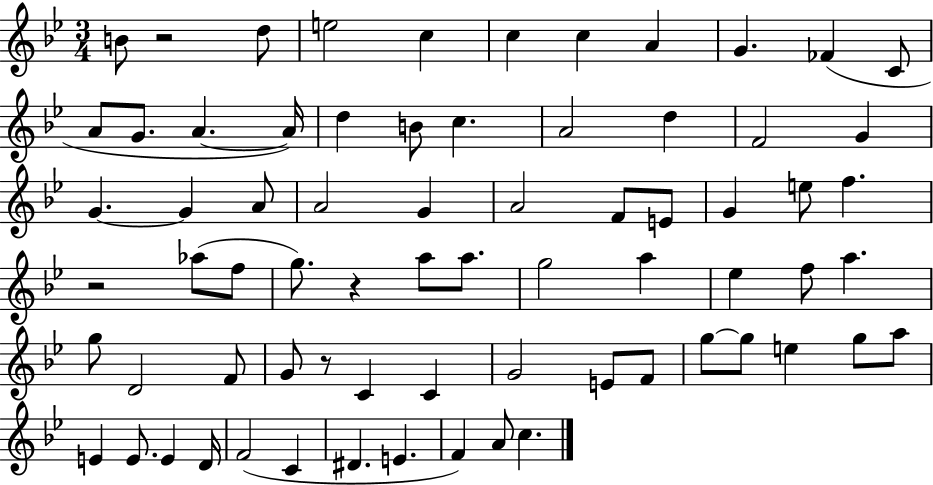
X:1
T:
M:3/4
L:1/8
K:Bb
=B z4 d | =e4 c2 | c2 c2 A2 | G3 (_F2 C |
A G3/2 A3- A/2) | d2 =B c3 | A4 d2 | F4 G2 |
G3- G2 A | A4 G2 | A4 F =E | G2 =e f3 |
z4 (_a f | g3/2) z2 a a3/2 | g4 a2 | e2 f a3 |
g D4 F | G z C2 C2 | G4 =E F | g- g =e2 g a |
=E2 =E3/2 =E2 D/2 | (F4 C2 | ^D3 =E3 | F2) A c3 |]